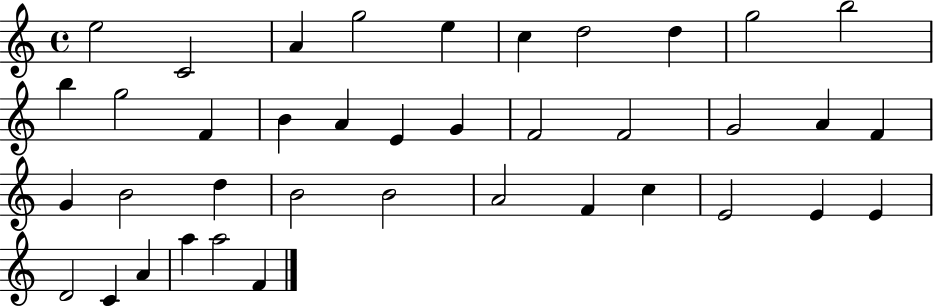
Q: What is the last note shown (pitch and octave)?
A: F4